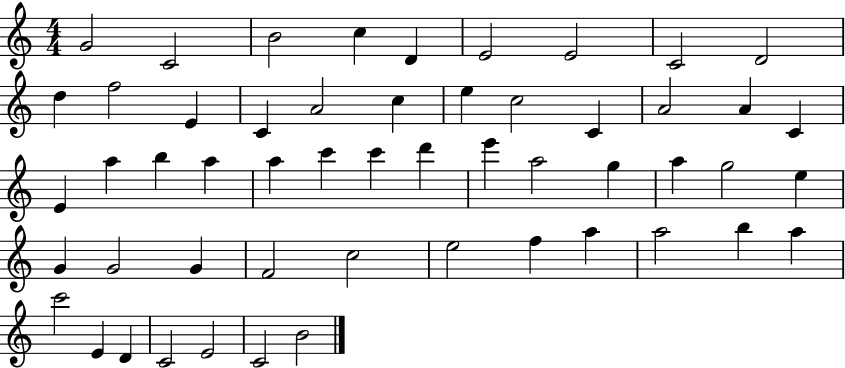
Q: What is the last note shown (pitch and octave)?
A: B4